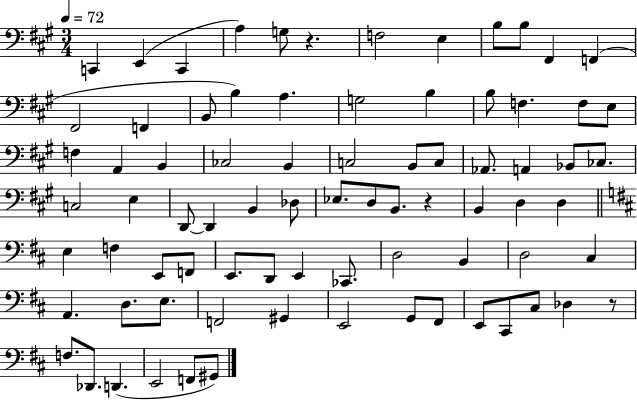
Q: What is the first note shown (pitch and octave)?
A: C2